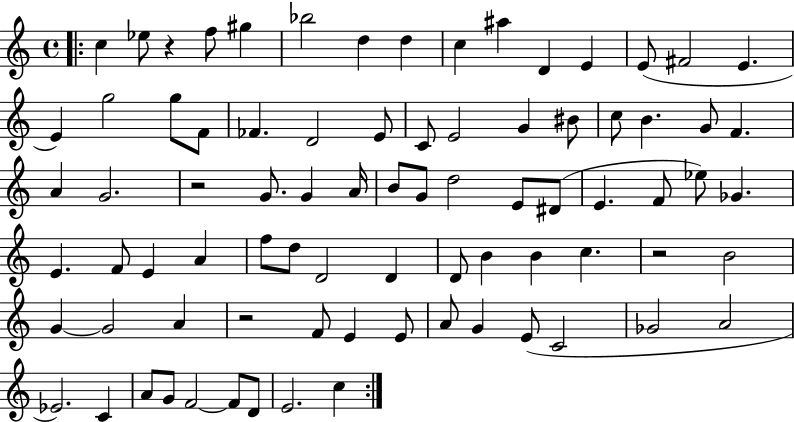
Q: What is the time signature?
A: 4/4